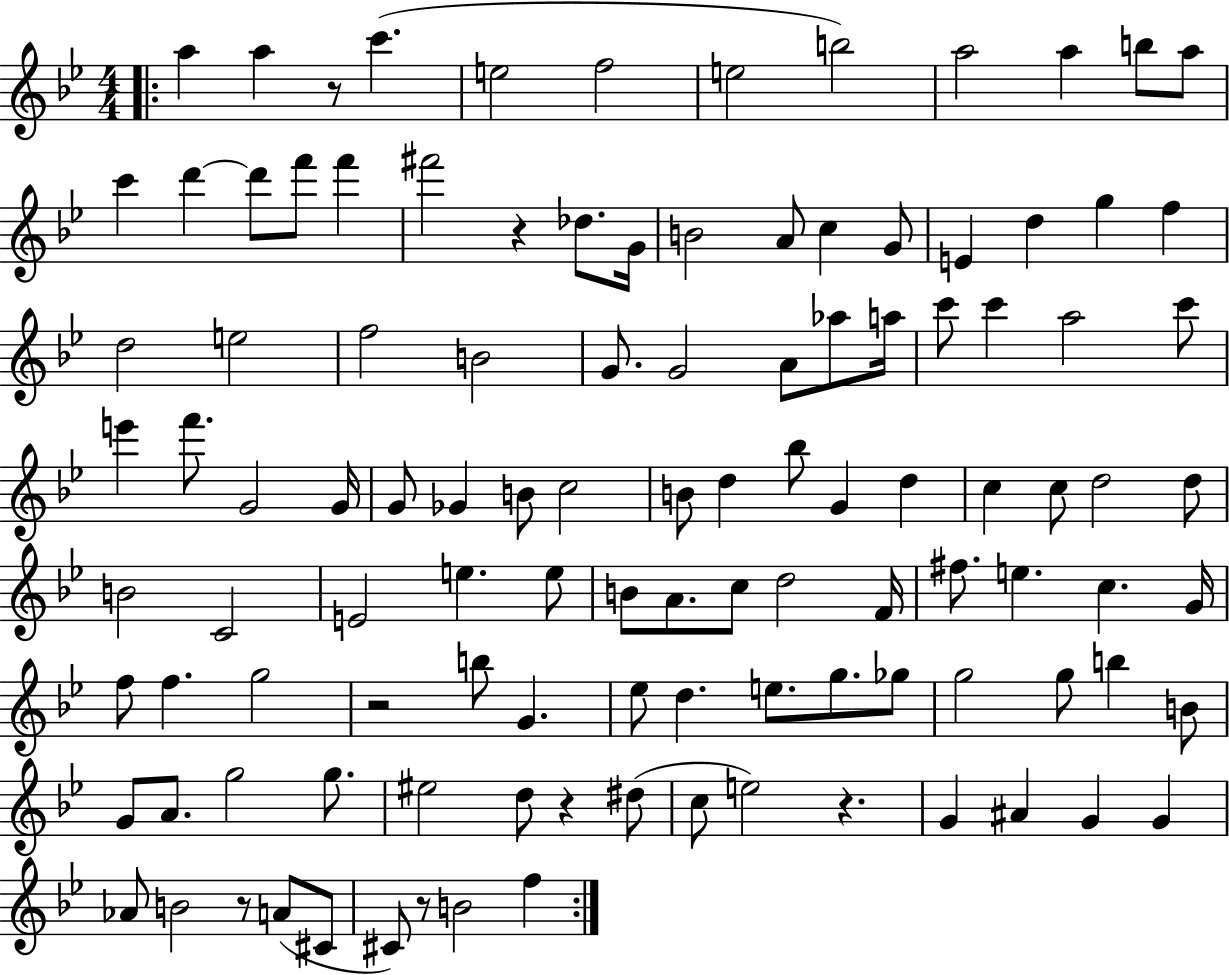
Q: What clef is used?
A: treble